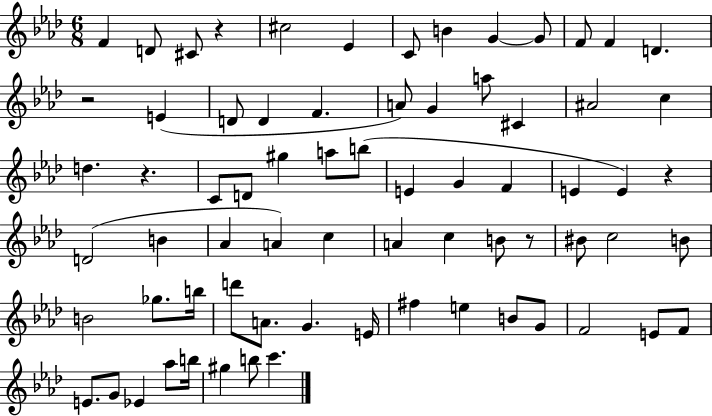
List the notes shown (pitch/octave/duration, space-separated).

F4/q D4/e C#4/e R/q C#5/h Eb4/q C4/e B4/q G4/q G4/e F4/e F4/q D4/q. R/h E4/q D4/e D4/q F4/q. A4/e G4/q A5/e C#4/q A#4/h C5/q D5/q. R/q. C4/e D4/e G#5/q A5/e B5/e E4/q G4/q F4/q E4/q E4/q R/q D4/h B4/q Ab4/q A4/q C5/q A4/q C5/q B4/e R/e B#4/e C5/h B4/e B4/h Gb5/e. B5/s D6/e A4/e. G4/q. E4/s F#5/q E5/q B4/e G4/e F4/h E4/e F4/e E4/e. G4/e Eb4/q Ab5/e B5/s G#5/q B5/e C6/q.